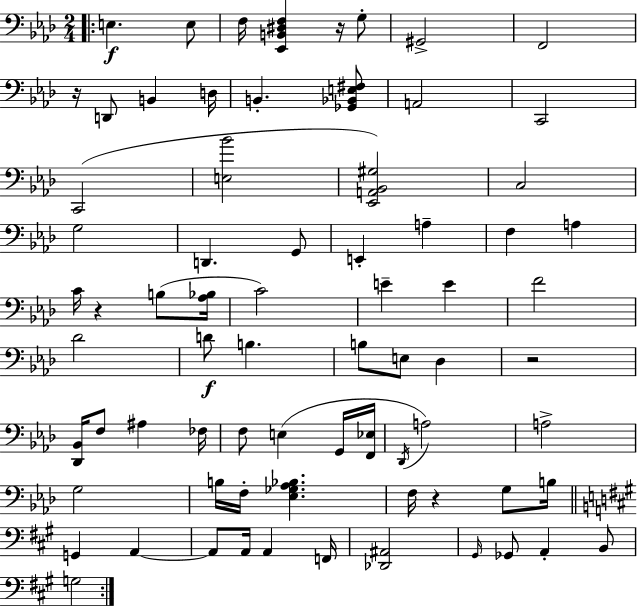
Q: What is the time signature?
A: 2/4